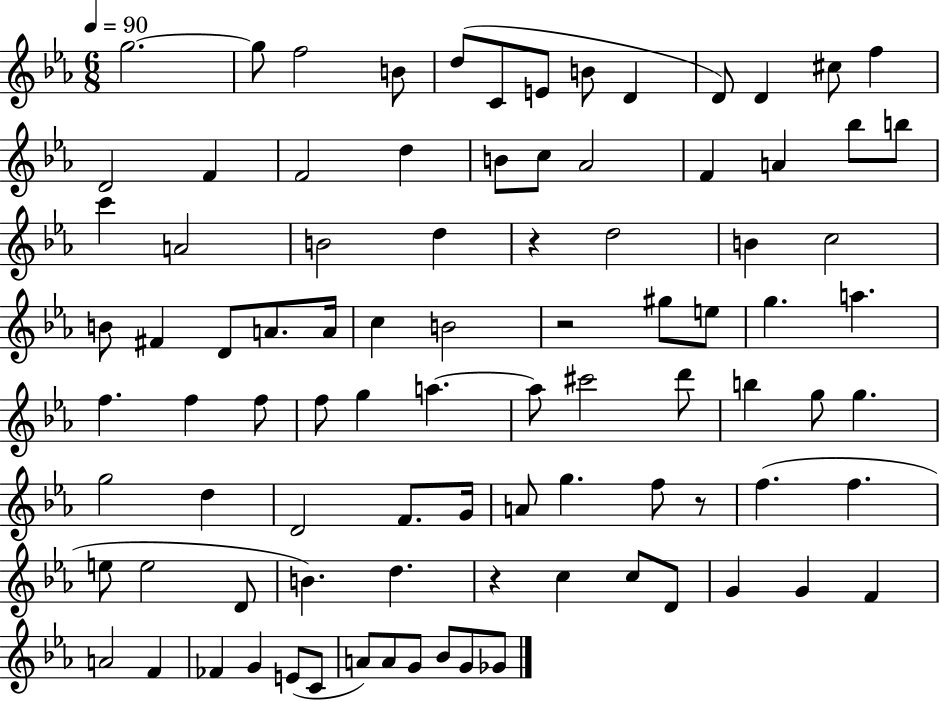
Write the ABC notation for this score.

X:1
T:
M:6/8
L:1/8
Q:1/4=90
K:Eb
g6- | g f4 =B | (d C =E =B D2 | D) D2 ^c f2 |
D4 F2 | F4 d2 | =B c A4 | F2 =A2 b =b |
c'2 =A4 | =B4 d2 | z2 d4 | =B2 c4 |
=B ^F2 D =A3/2 =A/2 | c2 =B4 | z4 ^g =e | g3 =a3 |
f3 f2 f | f g2 =a3- | =a ^c'4 d' | =b2 g g3 |
g4 d2 | D4 F3/2 G/2 | =A g3 f z | (f3 f3 |
=e =e4 D | =B3) d3 | z2 c2 c D | G2 G2 F2 |
=A4 F2 | _F2 G2 (=E C | =A) =A G B G _G |]